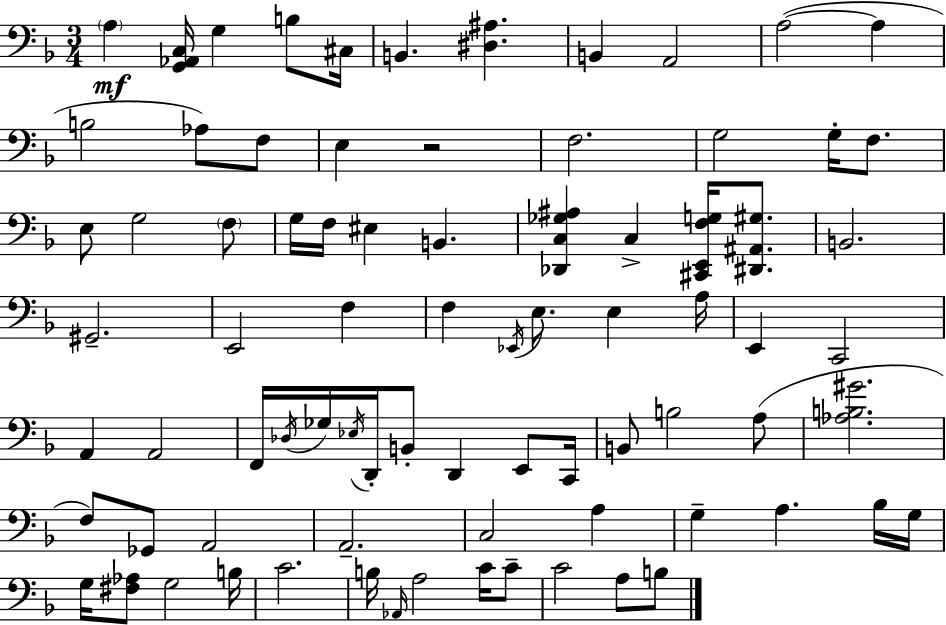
{
  \clef bass
  \numericTimeSignature
  \time 3/4
  \key f \major
  \parenthesize a4\mf <g, aes, c>16 g4 b8 cis16 | b,4. <dis ais>4. | b,4 a,2 | a2~( a4 | \break b2 aes8) f8 | e4 r2 | f2. | g2 g16-. f8. | \break e8 g2 \parenthesize f8 | g16 f16 eis4 b,4. | <des, c ges ais>4 c4-> <cis, e, f g>16 <dis, ais, gis>8. | b,2. | \break gis,2.-- | e,2 f4 | f4 \acciaccatura { ees,16 } e8. e4 a16 | e,4 c,2 | \break a,4 a,2 | f,16 \acciaccatura { des16 } ges16 \acciaccatura { ees16 } d,16-. b,8-. d,4 e,8 c,16 | b,8 b2 a8( | <aes b gis'>2. | \break f8) ges,8 a,2 | a,2.-- | c2 a4 | g4-- a4. bes16 g16 | \break g16 <fis aes>8 g2 b16 | c'2. | b16 \grace { aes,16 } a2 c'16 c'8-- | c'2 a8 b8 | \break \bar "|."
}